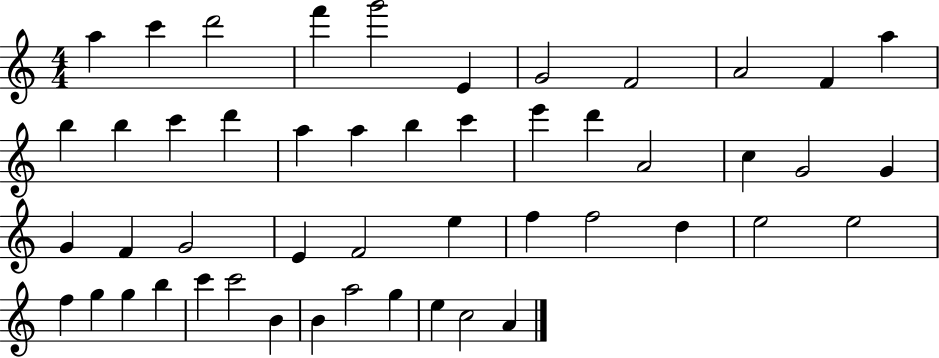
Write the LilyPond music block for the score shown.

{
  \clef treble
  \numericTimeSignature
  \time 4/4
  \key c \major
  a''4 c'''4 d'''2 | f'''4 g'''2 e'4 | g'2 f'2 | a'2 f'4 a''4 | \break b''4 b''4 c'''4 d'''4 | a''4 a''4 b''4 c'''4 | e'''4 d'''4 a'2 | c''4 g'2 g'4 | \break g'4 f'4 g'2 | e'4 f'2 e''4 | f''4 f''2 d''4 | e''2 e''2 | \break f''4 g''4 g''4 b''4 | c'''4 c'''2 b'4 | b'4 a''2 g''4 | e''4 c''2 a'4 | \break \bar "|."
}